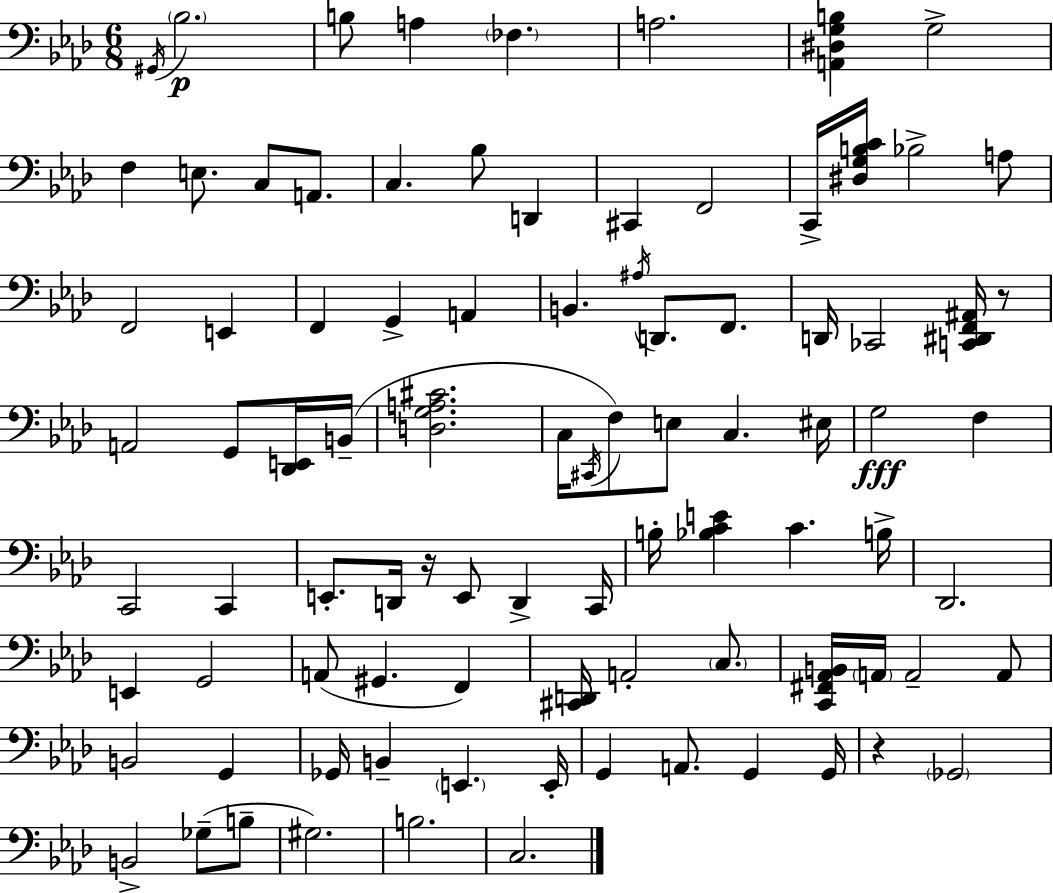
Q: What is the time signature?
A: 6/8